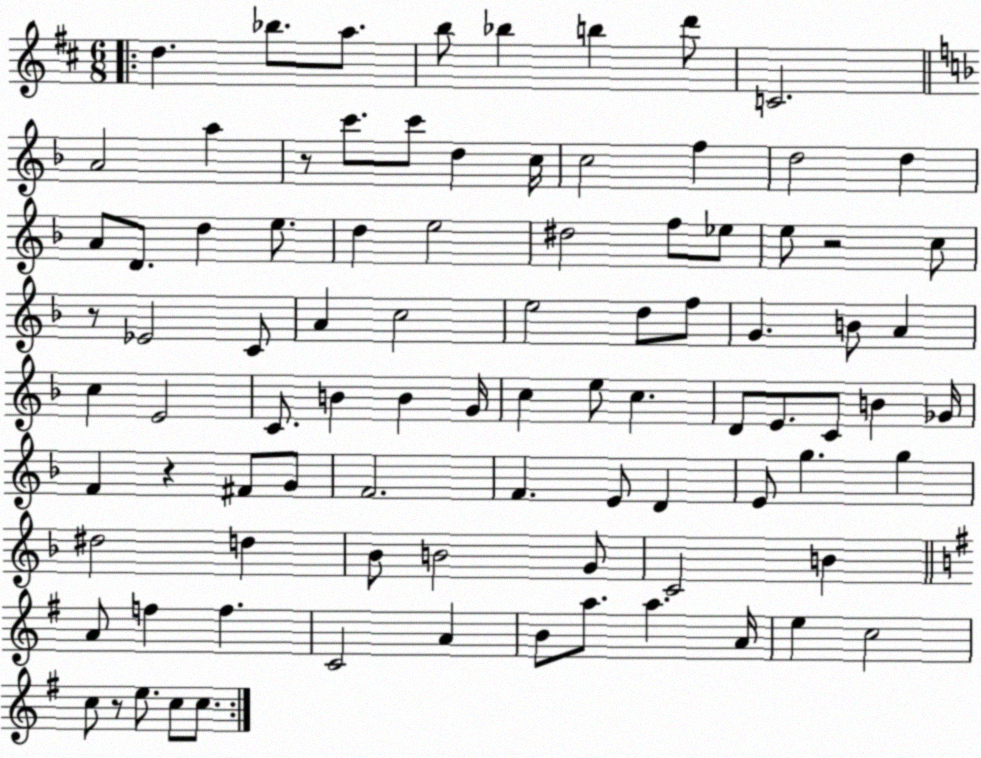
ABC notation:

X:1
T:
M:6/8
L:1/8
K:D
|: d3 _b3/2 a3/2 | b _b2 =b2 d' | =C6 ||
K:F
A4 a2 | z c'3/2 c' d2 c/2 | c4 f2 | d4 d2 |
A D3/2 d2 e3/2 | d2 e4 | ^d4 f _e | e z4 c |
z _E4 C | A2 c4 | e4 d f | G3 =B A2 |
c2 E4 | C3/2 =B2 =B2 G/2 | c2 e c3 | D E3/2 C =B2 _G/2 |
F2 z2 ^F G | F6 | F3 E D2 | E g3 g2 |
^d4 =d2 | B =B4 G | C4 =B2 ||
K:G
A =f2 =f3 | C4 A2 | B a3/2 a3 A/2 | e2 c4 |
c z e3/2 c c3/2 :|